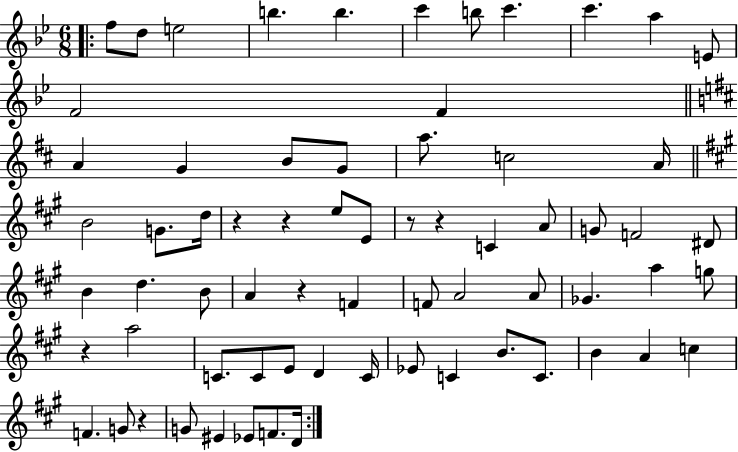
{
  \clef treble
  \numericTimeSignature
  \time 6/8
  \key bes \major
  \repeat volta 2 { \bar ".|:" f''8 d''8 e''2 | b''4. b''4. | c'''4 b''8 c'''4. | c'''4. a''4 e'8 | \break f'2 f'4 | \bar "||" \break \key b \minor a'4 g'4 b'8 g'8 | a''8. c''2 a'16 | \bar "||" \break \key a \major b'2 g'8. d''16 | r4 r4 e''8 e'8 | r8 r4 c'4 a'8 | g'8 f'2 dis'8 | \break b'4 d''4. b'8 | a'4 r4 f'4 | f'8 a'2 a'8 | ges'4. a''4 g''8 | \break r4 a''2 | c'8. c'8 e'8 d'4 c'16 | ees'8 c'4 b'8. c'8. | b'4 a'4 c''4 | \break f'4. g'8 r4 | g'8 eis'4 ees'8 f'8. d'16 | }
}